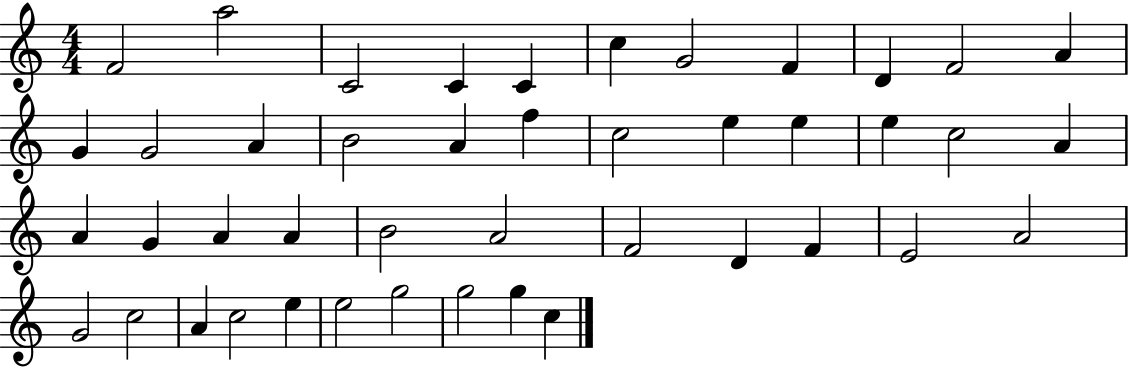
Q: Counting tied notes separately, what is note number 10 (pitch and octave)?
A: F4